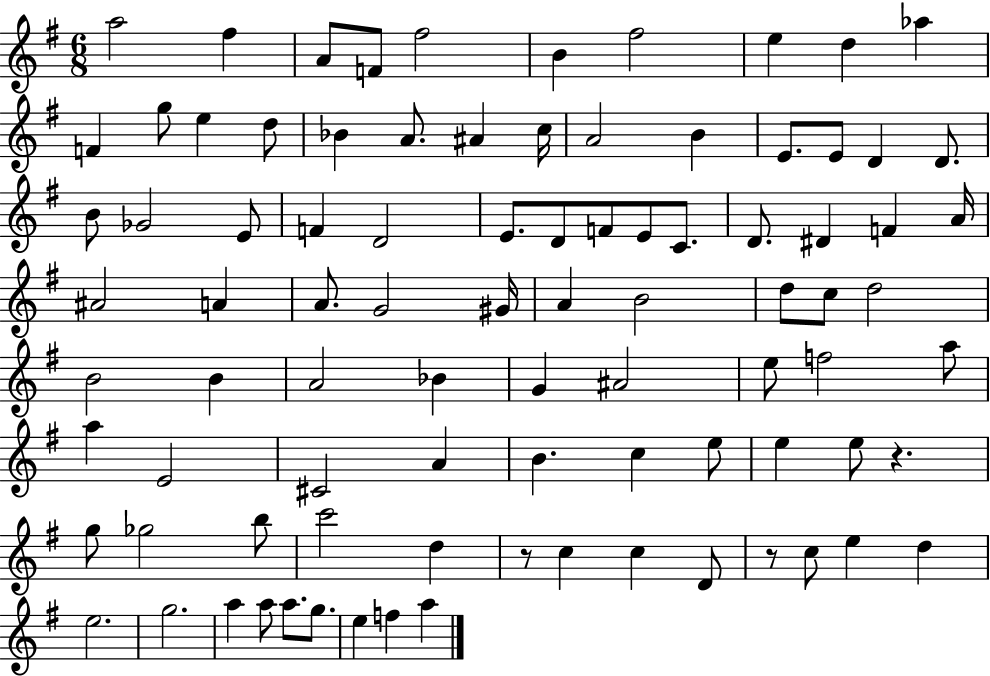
X:1
T:
M:6/8
L:1/8
K:G
a4 f2 | A =F ^f4 | B2 f4 | e2 d2 _a2 |
=F2 g e2 d | _B2 A3/2 ^A2 c/2 | A4 B2 | E3/2 E D2 D3/2 |
B _G4 E | =F2 D4 | E3/2 D =F E C3/2 | D3/2 ^D2 =F2 A/2 |
^A4 =A2 | A3/2 G4 ^G/2 | A2 B4 | d c d4 |
B4 B2 | A4 _B2 | G2 ^A4 | e =f4 a |
a2 E4 | ^C4 A2 | B3 c2 e | e2 e z3 |
g _g4 b | c'4 d2 | z c2 c2 D | z c e2 d2 |
e6 | g6 | a2 a a3/2 g3/2 | e2 =f2 a2 |]